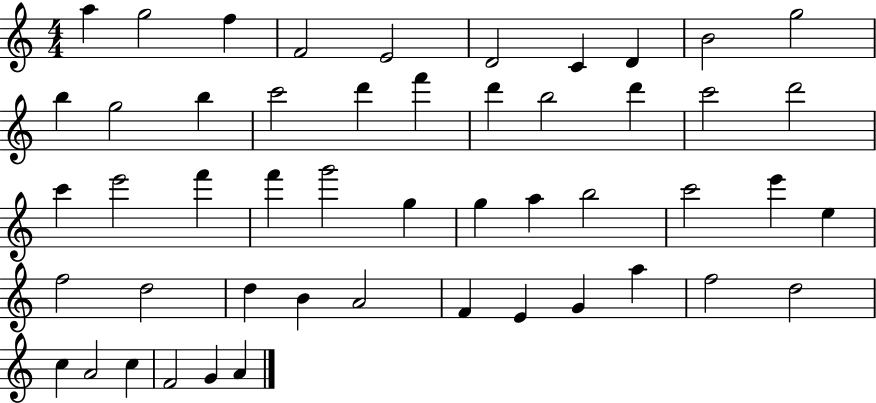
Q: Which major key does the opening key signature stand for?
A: C major